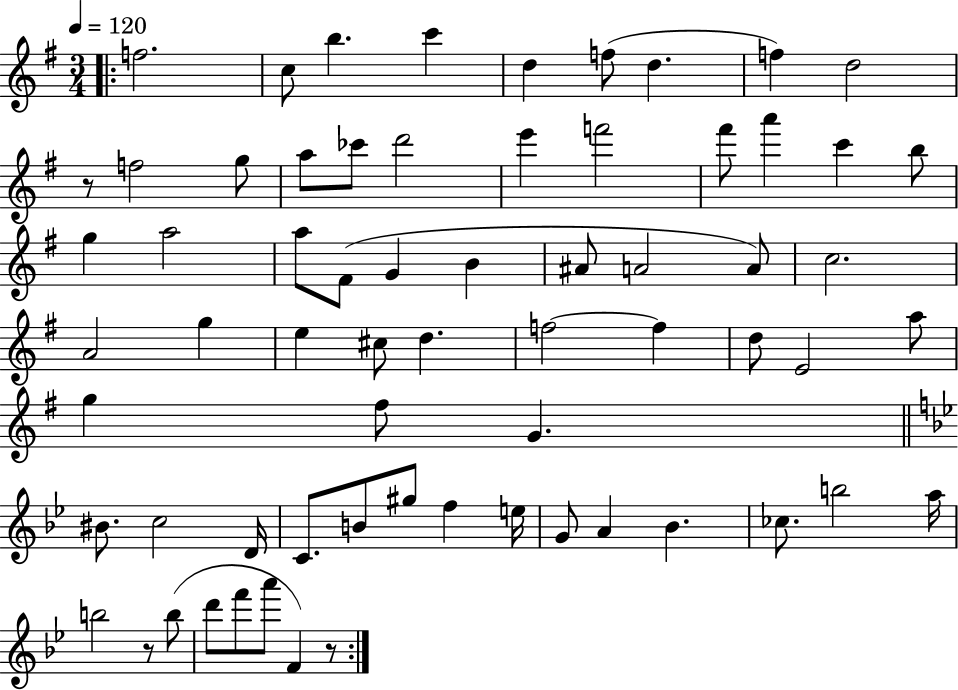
F5/h. C5/e B5/q. C6/q D5/q F5/e D5/q. F5/q D5/h R/e F5/h G5/e A5/e Cb6/e D6/h E6/q F6/h F#6/e A6/q C6/q B5/e G5/q A5/h A5/e F#4/e G4/q B4/q A#4/e A4/h A4/e C5/h. A4/h G5/q E5/q C#5/e D5/q. F5/h F5/q D5/e E4/h A5/e G5/q F#5/e G4/q. B#4/e. C5/h D4/s C4/e. B4/e G#5/e F5/q E5/s G4/e A4/q Bb4/q. Cb5/e. B5/h A5/s B5/h R/e B5/e D6/e F6/e A6/e F4/q R/e